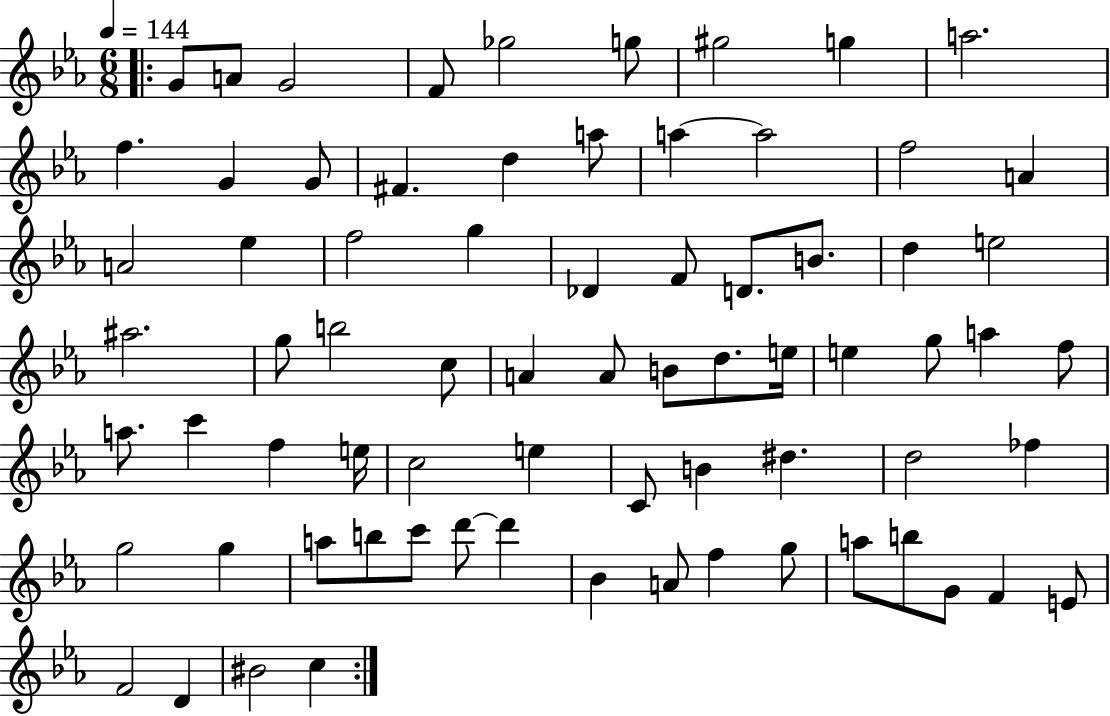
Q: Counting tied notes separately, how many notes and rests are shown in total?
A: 73